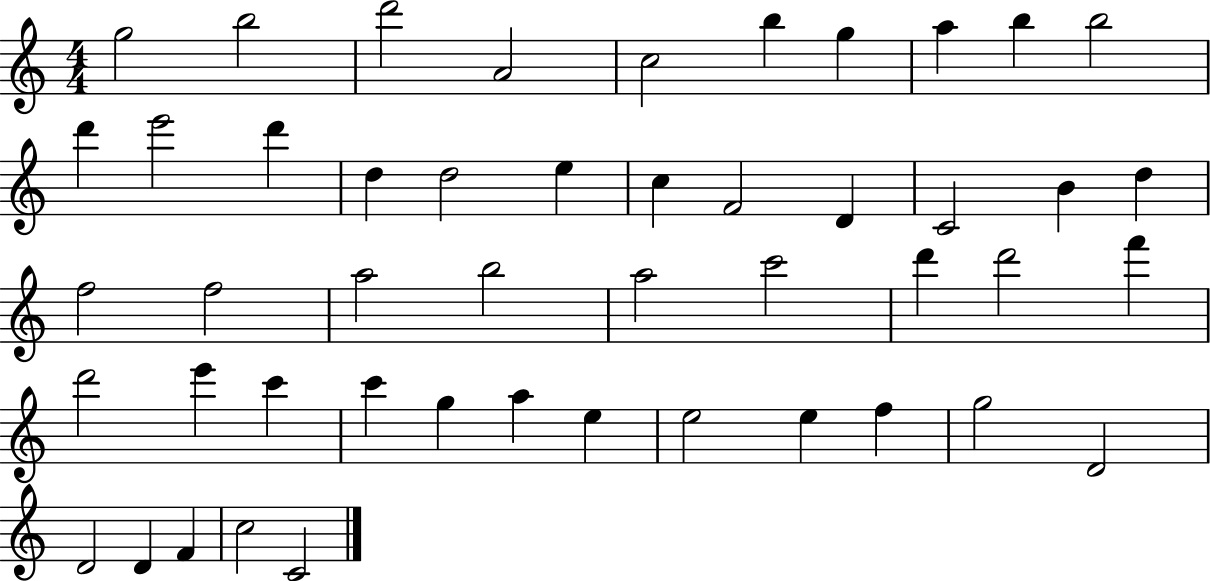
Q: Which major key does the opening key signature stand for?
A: C major